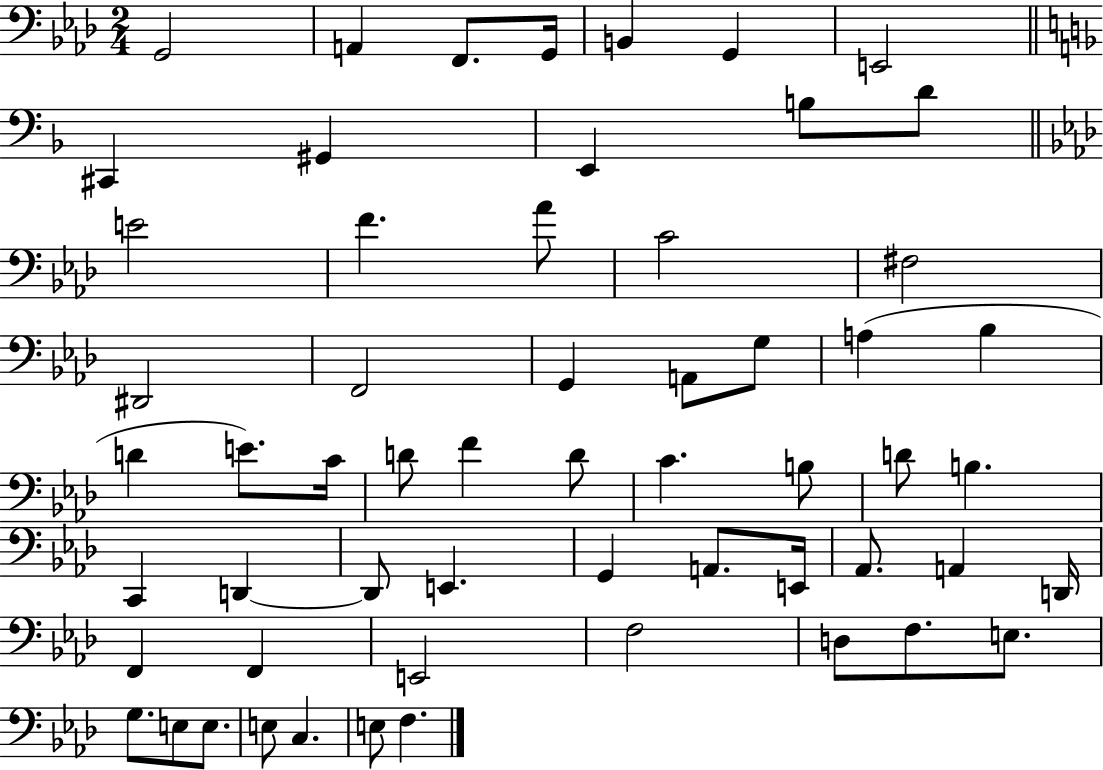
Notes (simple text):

G2/h A2/q F2/e. G2/s B2/q G2/q E2/h C#2/q G#2/q E2/q B3/e D4/e E4/h F4/q. Ab4/e C4/h F#3/h D#2/h F2/h G2/q A2/e G3/e A3/q Bb3/q D4/q E4/e. C4/s D4/e F4/q D4/e C4/q. B3/e D4/e B3/q. C2/q D2/q D2/e E2/q. G2/q A2/e. E2/s Ab2/e. A2/q D2/s F2/q F2/q E2/h F3/h D3/e F3/e. E3/e. G3/e. E3/e E3/e. E3/e C3/q. E3/e F3/q.